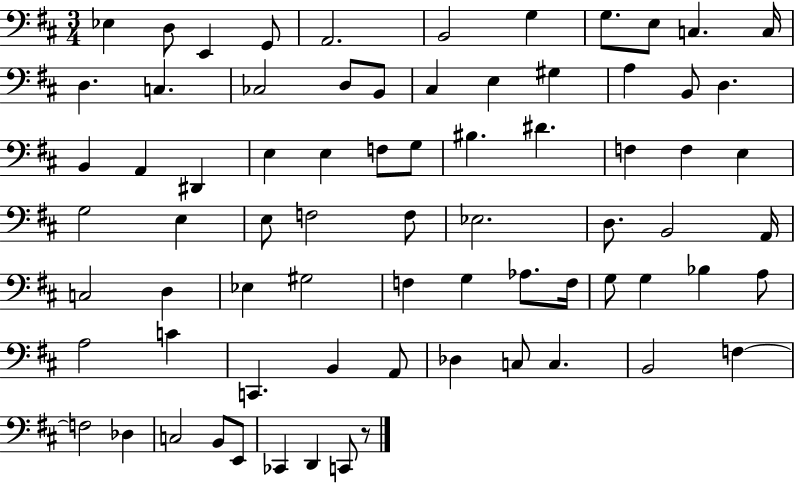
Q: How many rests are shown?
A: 1